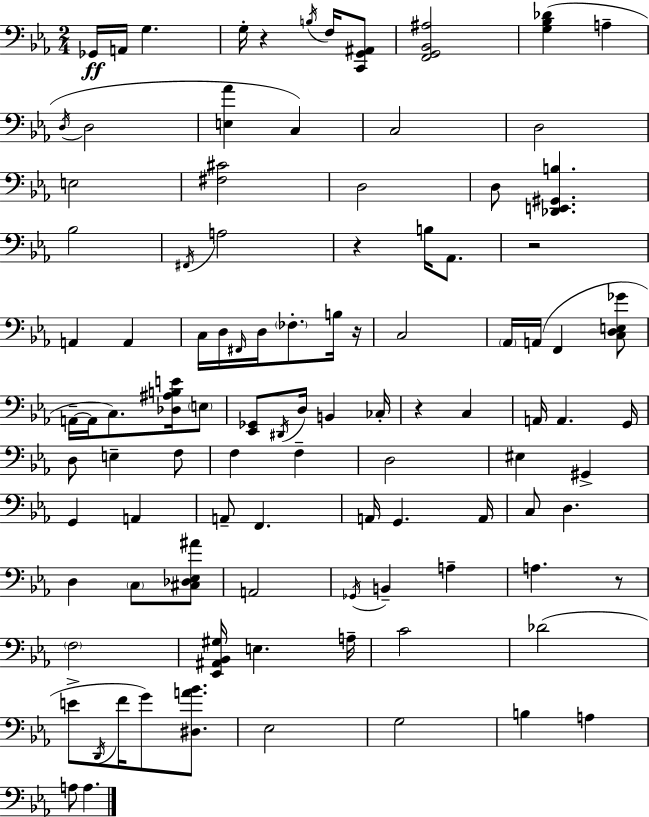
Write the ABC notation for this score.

X:1
T:
M:2/4
L:1/8
K:Cm clef=bass
!ff!_G,,/2 =A,,/2 =G,3 | .G,/2 z2 {/=B,/2} F,/2 [C,,G,,^A,,] | [F,,G,,B,,^A,]4 | ([G,B,_D]2 !tenuto!=A,2 |
{/D,/2} D,4 | [=E,A]2 C,2) | C,4 | D,4 |
=E,4 | [^F,^C]4 | D,4 | D, [_D,,=E,,^G,,=B,]3 |
B,4 | {/^F,,/2} =A,4 | z2 =B,/2 A,,3/2 | z4 |
=A,,2 =A,,2 | C,/2 D,/2 {^F,,/2} D,/2 ._F,3/2 =B,/2 z/2 | C,4 | A,,/2 (=A,,/2 F,,2 [C,D,=E,_G] |
!tenuto!=A,,/2- =A,,/2 C,3/2) [_D,^A,=B,=E]/2 =E, | [E,,_G,,] {/^D,,/2} =D,/2 =B,,2 ._C,/2 | z2 C,2 | =A,,/2 =A,,3 G,,/2 |
D, !tenuto!=E,2 F, | F,2 !tenuto!F,2 | D,4 | ^E,2 !accent!^G,,2 |
G,,2 =A,,2 | !tenuto!=A,, F,,3 | =A,,/2 G,,3 =A,,/2 | C, D,3 |
D,2 C, [^C,_D,E,^A] | =A,,4 | {/_G,,/2} !tenuto!=B,,2 !tenuto!=A,2 | =A,3 z |
F,4 | [E,,^A,,B,,^G,]/2 =E,3 !tenuto!=A,/2 | C4 | (_D4 |
!accent!=E {/D,,/2} F/2 G) [^D,=AB]3/2 | E,4 | G,4 | =B,2 =A,2 |
=A, =A,3 |]